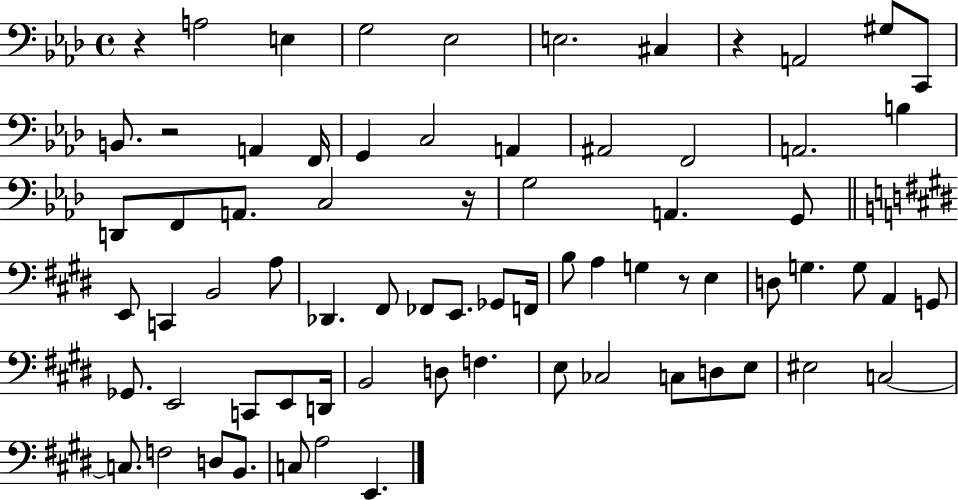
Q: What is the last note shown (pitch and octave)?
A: E2